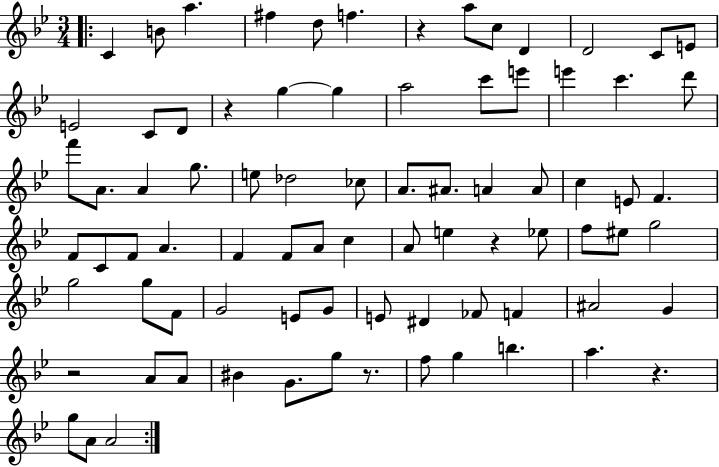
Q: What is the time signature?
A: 3/4